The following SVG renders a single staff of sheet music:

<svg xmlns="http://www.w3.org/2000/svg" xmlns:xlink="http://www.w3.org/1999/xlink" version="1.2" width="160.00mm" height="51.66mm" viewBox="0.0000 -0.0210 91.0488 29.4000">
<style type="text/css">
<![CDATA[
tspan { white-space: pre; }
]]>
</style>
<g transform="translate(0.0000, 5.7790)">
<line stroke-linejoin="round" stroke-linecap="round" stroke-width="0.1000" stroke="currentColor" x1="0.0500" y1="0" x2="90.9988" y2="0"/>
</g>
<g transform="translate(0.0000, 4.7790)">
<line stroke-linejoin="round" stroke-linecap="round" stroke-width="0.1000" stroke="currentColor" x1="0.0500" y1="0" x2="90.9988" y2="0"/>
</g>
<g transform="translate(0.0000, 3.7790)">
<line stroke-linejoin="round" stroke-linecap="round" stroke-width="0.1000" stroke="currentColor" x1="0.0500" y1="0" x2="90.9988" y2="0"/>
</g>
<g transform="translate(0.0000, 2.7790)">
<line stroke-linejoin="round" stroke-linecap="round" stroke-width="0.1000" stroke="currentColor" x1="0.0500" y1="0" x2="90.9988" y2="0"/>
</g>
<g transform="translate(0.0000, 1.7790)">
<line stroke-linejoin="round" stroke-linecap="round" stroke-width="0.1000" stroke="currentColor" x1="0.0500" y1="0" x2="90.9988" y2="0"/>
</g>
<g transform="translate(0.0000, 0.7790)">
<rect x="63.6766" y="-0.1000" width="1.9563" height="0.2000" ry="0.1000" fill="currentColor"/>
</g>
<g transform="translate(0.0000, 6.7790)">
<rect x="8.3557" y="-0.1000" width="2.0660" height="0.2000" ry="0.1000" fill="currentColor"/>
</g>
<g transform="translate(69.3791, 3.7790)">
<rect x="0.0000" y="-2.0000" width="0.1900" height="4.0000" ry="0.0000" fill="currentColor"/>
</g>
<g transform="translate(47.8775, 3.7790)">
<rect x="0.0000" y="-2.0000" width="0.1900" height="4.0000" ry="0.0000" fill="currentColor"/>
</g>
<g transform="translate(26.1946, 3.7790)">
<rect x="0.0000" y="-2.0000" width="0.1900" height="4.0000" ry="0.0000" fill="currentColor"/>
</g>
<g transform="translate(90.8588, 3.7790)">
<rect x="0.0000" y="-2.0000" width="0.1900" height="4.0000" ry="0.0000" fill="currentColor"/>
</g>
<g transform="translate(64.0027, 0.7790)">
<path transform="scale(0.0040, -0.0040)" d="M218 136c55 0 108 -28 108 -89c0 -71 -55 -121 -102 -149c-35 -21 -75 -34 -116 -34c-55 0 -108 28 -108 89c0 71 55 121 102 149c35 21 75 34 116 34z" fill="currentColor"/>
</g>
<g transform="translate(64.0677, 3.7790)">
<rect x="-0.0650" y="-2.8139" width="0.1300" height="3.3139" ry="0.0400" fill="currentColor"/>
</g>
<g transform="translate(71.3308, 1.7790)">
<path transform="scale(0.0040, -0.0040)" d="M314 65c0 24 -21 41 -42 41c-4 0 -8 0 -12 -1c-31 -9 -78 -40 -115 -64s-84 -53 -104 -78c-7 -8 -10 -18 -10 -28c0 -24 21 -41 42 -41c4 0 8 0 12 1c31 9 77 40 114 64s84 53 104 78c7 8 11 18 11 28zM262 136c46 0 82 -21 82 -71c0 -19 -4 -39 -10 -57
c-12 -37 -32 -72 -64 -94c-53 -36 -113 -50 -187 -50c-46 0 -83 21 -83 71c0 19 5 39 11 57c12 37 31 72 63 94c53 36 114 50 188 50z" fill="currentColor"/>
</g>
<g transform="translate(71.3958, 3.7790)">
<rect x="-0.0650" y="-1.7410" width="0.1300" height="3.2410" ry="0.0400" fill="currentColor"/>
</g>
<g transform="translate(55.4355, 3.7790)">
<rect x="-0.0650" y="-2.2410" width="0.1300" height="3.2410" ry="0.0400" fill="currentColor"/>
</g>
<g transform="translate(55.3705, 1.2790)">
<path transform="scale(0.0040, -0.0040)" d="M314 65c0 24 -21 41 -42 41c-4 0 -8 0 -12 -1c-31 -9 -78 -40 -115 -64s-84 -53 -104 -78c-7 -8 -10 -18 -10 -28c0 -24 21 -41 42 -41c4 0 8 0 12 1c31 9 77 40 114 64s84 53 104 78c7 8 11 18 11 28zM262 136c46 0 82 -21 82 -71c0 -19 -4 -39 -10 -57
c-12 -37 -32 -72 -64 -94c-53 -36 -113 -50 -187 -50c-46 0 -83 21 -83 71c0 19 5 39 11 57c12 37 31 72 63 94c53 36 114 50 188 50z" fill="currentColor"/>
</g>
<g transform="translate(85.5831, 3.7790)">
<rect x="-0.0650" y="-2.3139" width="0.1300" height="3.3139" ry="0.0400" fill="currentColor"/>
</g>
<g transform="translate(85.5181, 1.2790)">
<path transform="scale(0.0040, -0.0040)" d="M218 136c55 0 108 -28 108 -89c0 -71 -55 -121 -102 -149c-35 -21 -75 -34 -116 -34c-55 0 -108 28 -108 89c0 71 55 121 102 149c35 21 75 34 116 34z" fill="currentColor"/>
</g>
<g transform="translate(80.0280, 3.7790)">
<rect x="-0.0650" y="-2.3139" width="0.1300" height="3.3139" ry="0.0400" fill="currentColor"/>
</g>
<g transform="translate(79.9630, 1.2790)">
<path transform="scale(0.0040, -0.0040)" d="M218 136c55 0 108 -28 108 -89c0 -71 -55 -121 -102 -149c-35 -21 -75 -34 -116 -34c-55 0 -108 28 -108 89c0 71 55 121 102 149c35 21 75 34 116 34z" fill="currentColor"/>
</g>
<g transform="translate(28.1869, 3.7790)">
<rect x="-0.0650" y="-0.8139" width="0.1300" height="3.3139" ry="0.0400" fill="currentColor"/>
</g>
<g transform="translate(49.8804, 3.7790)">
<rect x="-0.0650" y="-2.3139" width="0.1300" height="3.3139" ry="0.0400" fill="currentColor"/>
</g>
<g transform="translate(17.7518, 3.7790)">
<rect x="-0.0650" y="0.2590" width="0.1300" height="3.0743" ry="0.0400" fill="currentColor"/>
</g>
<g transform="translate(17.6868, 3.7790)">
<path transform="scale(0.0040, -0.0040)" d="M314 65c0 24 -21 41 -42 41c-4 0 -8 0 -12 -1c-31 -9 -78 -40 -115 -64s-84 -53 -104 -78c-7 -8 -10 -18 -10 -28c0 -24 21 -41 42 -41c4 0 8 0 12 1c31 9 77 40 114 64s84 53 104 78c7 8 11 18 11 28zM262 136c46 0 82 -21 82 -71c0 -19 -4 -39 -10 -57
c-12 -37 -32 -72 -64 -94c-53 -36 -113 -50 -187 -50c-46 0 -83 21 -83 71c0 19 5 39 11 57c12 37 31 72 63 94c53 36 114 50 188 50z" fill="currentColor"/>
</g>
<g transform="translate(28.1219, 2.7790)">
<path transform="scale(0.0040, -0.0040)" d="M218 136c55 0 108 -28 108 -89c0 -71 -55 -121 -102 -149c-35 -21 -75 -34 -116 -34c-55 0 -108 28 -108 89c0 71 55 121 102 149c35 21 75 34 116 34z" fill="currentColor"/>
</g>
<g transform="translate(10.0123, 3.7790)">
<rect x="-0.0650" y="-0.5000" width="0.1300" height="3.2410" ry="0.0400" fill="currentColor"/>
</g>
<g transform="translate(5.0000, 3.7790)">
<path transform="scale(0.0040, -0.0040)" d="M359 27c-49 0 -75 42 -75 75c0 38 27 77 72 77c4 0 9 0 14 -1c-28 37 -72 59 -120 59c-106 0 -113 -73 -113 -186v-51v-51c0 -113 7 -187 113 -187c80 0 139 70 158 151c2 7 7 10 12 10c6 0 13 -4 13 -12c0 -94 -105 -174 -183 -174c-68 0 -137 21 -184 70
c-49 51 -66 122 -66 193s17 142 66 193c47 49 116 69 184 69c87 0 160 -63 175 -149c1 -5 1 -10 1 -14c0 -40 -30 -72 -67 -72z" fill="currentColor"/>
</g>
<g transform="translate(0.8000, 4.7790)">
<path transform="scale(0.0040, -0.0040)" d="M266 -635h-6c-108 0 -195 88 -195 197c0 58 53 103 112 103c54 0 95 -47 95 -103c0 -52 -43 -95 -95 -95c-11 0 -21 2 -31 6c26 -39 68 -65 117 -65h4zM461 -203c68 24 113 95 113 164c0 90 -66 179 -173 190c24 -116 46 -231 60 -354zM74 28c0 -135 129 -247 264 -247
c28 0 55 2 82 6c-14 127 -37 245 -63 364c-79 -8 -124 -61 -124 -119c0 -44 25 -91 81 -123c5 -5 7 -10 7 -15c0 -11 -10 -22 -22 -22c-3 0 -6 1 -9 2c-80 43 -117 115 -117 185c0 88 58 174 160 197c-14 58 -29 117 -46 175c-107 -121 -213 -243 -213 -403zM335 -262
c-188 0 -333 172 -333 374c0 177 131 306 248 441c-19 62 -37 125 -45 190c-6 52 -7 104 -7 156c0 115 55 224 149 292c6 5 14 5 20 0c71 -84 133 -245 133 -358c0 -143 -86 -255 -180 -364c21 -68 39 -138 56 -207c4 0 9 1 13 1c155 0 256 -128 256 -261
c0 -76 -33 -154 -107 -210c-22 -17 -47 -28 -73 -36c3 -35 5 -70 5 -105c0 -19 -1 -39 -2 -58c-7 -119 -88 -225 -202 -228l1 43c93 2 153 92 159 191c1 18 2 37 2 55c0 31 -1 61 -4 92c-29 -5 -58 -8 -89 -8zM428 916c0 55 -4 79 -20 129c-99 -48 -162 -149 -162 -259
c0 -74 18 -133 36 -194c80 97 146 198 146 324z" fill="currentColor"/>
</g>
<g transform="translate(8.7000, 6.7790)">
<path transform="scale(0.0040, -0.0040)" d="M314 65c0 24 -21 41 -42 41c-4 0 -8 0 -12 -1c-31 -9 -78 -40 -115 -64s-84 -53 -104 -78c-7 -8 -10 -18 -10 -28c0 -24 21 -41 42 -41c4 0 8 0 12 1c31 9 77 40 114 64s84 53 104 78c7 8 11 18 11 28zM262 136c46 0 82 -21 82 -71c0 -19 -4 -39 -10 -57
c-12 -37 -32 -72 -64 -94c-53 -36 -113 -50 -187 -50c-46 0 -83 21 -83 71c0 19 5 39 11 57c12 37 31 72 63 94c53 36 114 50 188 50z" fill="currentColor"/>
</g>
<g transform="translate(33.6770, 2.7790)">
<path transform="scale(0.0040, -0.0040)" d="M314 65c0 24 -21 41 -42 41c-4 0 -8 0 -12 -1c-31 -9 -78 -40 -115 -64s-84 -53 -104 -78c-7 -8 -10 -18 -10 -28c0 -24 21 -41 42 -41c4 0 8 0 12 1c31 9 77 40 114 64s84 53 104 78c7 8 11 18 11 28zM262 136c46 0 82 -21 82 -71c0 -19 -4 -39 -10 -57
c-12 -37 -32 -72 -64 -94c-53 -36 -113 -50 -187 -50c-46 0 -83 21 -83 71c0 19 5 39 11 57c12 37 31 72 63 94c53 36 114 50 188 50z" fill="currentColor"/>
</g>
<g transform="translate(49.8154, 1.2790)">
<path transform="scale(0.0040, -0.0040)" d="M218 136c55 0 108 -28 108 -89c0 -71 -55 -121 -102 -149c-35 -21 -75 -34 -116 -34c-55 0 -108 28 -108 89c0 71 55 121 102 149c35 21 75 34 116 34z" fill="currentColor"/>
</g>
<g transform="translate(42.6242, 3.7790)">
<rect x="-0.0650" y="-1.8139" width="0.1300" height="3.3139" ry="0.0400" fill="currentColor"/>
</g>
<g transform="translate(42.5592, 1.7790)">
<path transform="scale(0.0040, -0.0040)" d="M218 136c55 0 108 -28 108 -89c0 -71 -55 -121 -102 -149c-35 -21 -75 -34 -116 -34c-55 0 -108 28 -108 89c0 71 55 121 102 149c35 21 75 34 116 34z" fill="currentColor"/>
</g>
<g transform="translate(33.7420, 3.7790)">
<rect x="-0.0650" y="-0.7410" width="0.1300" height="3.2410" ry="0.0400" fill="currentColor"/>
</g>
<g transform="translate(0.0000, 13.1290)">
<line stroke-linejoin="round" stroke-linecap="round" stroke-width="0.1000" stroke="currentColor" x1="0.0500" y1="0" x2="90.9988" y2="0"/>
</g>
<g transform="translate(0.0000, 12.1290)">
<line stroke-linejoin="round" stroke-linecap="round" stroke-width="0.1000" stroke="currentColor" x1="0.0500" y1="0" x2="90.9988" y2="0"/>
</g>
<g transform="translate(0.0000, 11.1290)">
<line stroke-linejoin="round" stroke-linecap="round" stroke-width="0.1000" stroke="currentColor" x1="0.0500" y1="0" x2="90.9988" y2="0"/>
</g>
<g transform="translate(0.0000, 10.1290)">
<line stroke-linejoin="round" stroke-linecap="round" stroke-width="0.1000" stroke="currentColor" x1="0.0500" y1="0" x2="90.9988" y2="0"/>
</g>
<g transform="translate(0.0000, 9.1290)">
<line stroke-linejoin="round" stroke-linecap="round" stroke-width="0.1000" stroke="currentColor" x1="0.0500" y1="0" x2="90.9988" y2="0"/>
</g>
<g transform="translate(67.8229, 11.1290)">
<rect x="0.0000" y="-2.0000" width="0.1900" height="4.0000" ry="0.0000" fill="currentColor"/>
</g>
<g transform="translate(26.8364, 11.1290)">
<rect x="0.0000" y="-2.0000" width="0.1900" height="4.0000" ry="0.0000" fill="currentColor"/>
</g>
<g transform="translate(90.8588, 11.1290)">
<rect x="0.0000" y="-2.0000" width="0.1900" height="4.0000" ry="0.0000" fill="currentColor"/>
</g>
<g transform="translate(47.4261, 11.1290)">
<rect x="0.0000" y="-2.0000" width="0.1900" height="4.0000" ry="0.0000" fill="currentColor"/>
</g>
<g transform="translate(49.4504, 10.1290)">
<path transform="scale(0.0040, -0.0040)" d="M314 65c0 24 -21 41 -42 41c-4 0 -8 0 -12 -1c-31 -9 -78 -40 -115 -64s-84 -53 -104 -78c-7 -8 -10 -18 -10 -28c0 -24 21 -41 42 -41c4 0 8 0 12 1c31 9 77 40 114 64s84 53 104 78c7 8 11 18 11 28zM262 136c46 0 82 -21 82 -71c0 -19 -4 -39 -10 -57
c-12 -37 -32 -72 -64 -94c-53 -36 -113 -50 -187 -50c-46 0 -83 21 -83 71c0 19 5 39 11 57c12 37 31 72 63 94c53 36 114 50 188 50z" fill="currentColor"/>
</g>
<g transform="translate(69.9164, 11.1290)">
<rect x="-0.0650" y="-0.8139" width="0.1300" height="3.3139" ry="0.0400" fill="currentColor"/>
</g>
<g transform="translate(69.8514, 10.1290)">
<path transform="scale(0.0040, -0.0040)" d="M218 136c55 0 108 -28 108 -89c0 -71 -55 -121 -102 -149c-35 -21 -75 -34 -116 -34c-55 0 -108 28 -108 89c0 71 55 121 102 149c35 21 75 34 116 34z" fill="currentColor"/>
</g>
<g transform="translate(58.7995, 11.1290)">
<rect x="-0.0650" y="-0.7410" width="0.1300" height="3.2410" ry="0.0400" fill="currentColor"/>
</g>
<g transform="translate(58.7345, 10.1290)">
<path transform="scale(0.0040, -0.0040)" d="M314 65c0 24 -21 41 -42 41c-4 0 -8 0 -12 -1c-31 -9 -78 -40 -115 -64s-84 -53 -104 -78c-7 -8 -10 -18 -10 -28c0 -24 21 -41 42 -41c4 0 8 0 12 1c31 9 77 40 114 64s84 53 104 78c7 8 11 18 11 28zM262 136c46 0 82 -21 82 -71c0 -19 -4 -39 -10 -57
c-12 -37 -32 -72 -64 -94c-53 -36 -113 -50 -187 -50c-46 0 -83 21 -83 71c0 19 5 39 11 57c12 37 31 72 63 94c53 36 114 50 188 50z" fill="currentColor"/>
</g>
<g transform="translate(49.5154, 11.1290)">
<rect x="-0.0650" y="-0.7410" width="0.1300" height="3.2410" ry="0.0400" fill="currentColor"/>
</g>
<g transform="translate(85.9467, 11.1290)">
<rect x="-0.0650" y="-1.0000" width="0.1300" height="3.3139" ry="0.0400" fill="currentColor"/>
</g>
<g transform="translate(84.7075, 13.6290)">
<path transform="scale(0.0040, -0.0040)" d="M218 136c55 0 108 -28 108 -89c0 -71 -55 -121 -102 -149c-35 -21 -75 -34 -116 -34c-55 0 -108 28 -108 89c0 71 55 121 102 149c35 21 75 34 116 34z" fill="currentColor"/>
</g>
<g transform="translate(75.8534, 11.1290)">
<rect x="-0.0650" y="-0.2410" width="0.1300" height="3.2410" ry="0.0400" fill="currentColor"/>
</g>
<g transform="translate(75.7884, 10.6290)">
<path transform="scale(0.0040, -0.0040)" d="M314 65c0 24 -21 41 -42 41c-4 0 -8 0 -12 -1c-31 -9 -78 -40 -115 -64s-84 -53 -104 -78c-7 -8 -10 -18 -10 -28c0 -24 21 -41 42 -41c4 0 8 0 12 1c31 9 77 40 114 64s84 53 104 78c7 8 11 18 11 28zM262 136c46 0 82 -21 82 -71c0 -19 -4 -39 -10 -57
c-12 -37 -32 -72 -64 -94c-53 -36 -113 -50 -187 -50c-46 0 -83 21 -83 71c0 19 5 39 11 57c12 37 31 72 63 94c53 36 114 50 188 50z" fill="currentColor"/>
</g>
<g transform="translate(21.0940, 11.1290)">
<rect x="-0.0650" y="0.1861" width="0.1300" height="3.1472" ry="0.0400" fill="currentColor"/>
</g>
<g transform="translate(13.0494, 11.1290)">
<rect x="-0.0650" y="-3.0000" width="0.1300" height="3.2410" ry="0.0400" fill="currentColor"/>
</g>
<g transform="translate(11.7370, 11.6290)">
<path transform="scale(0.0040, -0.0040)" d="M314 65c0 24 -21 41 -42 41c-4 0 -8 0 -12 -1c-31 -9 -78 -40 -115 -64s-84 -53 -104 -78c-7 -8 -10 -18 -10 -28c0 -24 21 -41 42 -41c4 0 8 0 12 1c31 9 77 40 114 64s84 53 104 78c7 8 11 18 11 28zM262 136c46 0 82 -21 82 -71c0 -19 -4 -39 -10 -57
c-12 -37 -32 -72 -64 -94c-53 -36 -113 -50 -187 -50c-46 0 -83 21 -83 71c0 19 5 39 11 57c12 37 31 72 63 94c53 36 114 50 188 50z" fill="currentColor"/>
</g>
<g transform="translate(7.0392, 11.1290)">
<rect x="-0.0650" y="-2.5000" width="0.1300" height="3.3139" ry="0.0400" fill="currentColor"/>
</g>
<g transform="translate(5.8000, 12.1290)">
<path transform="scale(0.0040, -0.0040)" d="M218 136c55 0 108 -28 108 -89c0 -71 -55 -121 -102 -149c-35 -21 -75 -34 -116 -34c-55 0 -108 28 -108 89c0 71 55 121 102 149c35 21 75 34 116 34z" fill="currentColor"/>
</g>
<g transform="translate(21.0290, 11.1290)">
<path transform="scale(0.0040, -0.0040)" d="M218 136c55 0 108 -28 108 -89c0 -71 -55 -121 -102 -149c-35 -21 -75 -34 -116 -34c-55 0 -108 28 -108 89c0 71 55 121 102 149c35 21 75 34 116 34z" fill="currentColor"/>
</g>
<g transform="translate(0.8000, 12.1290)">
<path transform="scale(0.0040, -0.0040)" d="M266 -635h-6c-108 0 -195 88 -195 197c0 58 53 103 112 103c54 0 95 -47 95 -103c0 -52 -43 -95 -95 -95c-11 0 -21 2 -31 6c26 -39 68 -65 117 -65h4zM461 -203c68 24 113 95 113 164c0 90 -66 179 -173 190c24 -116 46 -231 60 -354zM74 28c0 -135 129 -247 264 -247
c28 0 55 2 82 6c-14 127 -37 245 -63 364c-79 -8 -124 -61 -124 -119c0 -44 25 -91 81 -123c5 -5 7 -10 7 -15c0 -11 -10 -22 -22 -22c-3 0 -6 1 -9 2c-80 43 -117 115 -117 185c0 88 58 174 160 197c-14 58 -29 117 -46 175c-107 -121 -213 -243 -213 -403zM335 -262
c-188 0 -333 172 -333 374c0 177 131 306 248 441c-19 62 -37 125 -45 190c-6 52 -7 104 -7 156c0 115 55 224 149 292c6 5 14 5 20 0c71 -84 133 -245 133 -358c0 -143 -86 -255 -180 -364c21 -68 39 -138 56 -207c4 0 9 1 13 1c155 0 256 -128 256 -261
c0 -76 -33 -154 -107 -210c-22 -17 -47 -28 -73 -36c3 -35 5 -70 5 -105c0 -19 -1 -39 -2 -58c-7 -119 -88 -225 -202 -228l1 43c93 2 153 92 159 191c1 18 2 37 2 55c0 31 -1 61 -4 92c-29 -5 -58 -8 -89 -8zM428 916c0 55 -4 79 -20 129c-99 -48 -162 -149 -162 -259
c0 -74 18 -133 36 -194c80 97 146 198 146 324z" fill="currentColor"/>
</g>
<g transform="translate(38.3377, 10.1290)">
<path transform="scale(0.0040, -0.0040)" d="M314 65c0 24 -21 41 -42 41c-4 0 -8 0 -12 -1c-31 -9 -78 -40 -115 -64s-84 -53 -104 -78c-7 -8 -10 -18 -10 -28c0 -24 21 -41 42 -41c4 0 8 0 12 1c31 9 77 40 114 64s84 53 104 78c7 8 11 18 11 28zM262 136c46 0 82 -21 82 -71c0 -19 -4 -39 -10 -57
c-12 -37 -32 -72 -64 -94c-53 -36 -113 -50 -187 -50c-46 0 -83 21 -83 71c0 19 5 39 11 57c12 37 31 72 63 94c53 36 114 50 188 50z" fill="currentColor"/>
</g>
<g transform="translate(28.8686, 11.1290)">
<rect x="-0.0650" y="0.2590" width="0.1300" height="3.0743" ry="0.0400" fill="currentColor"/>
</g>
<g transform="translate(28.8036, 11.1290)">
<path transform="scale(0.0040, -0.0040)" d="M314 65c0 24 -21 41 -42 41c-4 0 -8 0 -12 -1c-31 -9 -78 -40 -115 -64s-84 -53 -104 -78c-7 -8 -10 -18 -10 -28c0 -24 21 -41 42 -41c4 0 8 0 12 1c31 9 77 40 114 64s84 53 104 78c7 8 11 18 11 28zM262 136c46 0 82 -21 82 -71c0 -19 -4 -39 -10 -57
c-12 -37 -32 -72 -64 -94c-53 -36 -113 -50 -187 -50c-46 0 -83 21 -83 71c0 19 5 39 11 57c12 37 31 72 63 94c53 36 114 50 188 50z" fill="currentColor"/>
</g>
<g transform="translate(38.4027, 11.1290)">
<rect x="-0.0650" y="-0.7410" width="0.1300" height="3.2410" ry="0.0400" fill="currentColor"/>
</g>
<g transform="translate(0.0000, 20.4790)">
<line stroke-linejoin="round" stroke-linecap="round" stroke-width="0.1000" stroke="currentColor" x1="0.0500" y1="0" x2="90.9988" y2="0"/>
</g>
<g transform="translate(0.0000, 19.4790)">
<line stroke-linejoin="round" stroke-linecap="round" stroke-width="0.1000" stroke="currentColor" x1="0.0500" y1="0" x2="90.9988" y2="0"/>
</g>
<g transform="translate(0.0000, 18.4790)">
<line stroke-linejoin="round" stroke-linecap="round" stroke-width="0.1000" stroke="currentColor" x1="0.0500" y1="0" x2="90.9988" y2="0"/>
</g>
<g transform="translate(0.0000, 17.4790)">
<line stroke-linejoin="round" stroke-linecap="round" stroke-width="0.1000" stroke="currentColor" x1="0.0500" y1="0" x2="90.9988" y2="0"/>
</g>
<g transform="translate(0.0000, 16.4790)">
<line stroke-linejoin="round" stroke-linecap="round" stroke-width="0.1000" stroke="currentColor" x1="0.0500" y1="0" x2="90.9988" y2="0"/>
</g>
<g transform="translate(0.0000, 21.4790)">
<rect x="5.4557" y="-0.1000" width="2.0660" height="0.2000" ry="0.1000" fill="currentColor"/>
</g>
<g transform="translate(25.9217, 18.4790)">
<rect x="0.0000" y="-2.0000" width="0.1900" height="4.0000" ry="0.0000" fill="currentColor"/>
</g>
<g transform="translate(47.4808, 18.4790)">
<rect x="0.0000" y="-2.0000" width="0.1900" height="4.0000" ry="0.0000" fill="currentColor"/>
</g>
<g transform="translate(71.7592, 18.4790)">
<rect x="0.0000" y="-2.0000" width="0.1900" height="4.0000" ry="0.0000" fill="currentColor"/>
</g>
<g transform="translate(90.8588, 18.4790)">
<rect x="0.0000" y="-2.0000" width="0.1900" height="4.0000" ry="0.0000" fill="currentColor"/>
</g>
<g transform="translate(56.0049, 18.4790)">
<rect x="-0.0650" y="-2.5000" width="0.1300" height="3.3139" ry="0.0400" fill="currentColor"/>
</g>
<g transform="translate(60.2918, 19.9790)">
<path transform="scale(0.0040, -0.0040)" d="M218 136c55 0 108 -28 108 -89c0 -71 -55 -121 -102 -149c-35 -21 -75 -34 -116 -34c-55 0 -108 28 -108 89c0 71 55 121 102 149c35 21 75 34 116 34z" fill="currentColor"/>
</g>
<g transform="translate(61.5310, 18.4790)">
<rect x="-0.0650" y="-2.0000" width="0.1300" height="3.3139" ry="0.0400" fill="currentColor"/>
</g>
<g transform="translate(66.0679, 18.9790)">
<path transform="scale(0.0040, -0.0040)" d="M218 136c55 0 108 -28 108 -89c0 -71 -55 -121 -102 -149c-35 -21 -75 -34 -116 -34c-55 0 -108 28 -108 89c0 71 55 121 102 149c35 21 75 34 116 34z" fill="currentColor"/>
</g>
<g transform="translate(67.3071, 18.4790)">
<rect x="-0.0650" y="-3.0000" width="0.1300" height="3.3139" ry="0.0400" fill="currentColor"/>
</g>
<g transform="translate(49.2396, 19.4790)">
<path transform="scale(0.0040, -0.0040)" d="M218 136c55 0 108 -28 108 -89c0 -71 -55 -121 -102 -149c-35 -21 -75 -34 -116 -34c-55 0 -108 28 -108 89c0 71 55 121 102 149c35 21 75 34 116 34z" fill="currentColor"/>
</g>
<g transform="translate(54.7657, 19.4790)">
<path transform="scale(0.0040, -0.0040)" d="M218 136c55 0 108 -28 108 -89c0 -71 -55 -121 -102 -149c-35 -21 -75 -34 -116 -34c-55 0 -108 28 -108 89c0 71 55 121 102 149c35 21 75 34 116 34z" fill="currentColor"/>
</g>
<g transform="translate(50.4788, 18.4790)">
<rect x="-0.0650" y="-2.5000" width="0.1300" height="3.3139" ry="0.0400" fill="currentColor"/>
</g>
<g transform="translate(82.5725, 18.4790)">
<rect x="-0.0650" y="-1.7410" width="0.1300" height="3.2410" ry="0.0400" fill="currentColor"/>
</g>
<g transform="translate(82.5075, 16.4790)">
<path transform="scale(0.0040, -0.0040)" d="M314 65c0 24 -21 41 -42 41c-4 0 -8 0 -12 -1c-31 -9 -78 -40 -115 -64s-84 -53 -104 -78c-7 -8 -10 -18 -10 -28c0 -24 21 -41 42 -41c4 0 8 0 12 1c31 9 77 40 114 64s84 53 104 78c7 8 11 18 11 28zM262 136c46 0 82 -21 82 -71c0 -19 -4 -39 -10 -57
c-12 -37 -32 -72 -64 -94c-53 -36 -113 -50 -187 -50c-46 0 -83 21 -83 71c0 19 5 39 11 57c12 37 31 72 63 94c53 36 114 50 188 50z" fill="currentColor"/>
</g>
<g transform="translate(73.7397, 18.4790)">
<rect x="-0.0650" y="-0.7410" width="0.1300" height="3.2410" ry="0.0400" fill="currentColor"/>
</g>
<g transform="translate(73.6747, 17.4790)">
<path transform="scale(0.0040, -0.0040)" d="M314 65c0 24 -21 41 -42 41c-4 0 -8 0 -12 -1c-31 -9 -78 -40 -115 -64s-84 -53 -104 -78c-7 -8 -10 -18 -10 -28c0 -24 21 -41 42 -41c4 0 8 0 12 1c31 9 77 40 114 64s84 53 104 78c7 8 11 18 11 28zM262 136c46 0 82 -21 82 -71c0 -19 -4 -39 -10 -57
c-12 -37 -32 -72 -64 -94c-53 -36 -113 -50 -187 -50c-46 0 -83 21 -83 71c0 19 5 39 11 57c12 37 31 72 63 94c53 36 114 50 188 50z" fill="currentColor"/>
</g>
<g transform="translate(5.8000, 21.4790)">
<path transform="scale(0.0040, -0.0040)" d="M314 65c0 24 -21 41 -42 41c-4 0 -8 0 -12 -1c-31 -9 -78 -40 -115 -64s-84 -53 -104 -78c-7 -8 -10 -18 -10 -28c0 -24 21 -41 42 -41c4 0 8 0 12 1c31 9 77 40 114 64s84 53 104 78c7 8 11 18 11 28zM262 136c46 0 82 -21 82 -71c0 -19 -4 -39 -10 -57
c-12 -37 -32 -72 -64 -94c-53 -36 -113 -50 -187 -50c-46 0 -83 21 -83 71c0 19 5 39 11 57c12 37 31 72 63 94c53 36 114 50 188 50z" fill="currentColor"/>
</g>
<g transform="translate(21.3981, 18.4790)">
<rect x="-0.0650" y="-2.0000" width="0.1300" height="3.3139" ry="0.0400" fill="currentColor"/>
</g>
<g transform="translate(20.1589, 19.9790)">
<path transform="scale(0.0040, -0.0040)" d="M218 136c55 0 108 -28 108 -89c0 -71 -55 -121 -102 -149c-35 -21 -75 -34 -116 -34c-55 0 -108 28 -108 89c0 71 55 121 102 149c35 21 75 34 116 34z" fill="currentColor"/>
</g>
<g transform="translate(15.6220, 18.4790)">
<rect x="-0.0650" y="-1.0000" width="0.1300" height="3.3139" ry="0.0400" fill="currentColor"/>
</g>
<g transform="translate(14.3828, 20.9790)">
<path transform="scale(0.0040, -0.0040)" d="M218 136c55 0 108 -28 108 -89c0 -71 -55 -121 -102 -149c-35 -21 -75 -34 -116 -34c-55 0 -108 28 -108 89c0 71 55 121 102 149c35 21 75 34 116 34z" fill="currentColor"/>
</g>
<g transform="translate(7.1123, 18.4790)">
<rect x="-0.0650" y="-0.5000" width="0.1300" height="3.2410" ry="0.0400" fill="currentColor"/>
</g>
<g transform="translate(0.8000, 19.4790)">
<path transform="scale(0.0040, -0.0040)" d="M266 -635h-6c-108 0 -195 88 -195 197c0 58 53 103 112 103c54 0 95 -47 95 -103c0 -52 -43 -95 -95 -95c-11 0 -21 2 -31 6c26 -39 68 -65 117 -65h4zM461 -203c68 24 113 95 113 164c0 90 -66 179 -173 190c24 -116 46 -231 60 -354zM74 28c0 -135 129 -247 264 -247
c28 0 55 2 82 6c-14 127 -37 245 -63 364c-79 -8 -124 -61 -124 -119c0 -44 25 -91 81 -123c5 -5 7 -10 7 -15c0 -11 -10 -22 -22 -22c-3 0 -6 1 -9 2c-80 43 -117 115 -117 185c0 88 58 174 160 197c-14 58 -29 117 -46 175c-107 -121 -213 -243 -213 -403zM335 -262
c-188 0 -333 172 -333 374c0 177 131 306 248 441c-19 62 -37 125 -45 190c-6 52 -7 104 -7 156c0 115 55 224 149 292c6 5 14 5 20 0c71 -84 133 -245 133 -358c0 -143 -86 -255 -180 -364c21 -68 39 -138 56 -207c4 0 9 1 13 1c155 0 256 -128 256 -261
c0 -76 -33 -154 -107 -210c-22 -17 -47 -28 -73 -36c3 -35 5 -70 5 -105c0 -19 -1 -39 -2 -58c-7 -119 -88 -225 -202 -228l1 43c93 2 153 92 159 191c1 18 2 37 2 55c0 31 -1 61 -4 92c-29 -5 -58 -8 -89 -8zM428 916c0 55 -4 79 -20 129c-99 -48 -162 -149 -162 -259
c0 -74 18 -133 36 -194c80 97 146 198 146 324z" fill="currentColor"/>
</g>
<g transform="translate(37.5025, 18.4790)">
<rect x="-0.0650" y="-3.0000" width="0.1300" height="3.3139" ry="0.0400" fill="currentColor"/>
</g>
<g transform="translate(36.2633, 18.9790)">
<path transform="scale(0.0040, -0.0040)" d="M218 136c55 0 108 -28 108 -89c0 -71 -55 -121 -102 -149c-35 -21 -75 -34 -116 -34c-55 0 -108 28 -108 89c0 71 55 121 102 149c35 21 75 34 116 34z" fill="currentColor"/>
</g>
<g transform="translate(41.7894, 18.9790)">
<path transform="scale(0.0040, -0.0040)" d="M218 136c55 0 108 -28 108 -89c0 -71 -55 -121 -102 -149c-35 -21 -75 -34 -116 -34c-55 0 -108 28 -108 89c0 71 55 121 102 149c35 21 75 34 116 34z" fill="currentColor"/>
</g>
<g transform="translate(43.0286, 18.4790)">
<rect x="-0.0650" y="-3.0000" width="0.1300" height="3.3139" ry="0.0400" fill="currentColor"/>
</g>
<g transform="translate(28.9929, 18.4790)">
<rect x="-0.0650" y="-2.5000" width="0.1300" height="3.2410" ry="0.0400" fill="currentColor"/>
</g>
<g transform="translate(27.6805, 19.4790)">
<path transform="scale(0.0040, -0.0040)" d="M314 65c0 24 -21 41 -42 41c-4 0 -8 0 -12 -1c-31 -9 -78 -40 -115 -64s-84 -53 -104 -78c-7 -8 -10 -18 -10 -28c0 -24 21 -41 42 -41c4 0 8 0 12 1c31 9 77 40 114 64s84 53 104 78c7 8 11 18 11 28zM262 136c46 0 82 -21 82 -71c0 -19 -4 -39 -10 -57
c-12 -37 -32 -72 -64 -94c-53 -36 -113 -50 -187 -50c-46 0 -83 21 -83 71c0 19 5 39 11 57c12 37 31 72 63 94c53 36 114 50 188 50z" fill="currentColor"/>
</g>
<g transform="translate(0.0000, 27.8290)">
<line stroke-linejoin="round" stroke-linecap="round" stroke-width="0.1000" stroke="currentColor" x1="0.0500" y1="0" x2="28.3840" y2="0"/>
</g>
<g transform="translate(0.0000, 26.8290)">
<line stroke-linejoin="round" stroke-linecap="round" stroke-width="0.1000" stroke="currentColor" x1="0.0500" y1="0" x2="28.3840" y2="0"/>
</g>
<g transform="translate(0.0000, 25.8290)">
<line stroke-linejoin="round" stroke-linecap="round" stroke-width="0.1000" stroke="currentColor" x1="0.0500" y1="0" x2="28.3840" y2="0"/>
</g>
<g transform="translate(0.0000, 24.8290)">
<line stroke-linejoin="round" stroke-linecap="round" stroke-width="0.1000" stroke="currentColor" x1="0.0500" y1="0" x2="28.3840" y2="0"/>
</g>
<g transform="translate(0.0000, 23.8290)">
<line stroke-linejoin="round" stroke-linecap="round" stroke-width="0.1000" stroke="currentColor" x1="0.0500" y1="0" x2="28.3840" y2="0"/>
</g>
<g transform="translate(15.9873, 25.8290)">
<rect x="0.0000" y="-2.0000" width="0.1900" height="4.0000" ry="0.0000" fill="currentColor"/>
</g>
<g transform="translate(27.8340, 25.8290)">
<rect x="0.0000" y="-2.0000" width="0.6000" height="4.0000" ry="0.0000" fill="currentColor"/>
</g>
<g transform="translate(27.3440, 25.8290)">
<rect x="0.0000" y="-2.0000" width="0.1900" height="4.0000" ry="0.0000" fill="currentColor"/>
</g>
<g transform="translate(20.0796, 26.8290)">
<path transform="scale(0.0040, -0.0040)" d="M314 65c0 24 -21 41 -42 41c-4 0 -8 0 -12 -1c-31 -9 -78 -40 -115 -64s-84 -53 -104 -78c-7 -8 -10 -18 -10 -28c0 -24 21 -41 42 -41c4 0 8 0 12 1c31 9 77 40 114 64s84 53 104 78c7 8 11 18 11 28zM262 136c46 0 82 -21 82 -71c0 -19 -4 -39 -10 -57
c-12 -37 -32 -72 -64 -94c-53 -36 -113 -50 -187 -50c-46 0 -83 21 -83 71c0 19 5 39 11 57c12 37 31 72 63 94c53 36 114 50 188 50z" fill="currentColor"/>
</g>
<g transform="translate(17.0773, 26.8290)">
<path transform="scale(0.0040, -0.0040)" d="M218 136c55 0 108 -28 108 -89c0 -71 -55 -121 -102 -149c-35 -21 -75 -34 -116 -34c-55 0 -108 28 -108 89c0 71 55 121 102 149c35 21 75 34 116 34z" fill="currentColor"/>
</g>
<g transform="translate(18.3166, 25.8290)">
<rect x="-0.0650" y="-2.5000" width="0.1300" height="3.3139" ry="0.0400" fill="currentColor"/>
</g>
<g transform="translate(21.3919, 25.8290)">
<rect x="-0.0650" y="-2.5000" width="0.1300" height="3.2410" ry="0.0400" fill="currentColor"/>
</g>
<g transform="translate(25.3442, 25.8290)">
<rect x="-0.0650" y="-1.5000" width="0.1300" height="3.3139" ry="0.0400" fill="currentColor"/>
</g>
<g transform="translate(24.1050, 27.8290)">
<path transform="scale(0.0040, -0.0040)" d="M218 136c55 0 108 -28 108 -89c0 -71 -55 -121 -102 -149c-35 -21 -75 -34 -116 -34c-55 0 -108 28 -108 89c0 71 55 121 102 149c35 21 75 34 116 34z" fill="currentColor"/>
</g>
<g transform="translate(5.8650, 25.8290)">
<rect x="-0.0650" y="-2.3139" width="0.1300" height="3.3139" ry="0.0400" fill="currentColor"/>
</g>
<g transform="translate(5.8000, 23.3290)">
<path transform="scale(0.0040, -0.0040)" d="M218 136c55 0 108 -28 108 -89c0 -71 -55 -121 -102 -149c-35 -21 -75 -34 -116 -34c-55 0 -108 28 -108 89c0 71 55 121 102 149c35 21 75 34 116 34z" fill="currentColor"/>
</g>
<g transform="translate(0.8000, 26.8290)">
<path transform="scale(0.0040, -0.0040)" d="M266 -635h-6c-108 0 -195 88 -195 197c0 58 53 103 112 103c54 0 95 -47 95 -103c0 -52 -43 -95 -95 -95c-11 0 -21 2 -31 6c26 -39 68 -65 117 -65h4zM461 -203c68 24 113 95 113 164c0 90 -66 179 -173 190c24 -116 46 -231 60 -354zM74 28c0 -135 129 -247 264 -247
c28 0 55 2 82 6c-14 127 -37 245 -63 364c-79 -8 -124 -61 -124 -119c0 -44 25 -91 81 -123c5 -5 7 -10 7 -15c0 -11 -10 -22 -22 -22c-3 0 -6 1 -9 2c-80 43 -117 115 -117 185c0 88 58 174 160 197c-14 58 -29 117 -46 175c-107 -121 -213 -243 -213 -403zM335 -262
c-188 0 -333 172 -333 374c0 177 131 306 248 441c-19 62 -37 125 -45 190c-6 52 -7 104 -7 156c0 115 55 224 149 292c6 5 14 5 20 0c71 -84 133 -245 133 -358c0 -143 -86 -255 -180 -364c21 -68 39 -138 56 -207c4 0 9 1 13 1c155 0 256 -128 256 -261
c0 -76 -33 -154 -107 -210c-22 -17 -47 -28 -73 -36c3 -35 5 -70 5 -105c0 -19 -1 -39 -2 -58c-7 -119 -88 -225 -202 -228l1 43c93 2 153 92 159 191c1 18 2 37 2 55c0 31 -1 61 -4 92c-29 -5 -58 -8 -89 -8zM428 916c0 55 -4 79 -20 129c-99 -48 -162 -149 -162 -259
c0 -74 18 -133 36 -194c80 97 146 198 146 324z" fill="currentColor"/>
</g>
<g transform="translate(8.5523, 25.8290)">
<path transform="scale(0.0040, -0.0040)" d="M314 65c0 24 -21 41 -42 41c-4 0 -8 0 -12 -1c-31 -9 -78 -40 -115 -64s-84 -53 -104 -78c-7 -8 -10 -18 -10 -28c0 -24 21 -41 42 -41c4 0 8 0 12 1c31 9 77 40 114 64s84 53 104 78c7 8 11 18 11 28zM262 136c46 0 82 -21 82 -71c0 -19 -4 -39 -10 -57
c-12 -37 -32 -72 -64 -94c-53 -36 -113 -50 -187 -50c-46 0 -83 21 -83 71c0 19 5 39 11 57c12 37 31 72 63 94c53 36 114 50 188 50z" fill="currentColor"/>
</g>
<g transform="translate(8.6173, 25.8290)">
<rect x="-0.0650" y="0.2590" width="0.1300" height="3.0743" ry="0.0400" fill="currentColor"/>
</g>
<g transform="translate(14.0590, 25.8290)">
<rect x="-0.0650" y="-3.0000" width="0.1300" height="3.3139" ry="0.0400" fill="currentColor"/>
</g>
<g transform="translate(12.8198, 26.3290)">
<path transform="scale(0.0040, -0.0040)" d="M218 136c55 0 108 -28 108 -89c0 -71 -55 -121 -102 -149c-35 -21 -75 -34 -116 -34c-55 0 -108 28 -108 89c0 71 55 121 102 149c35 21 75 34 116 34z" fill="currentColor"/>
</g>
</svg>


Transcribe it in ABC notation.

X:1
T:
M:C
L:1/8
K:C
C4 B4 | d2 d4 f2 | g2 g4 a2 | f4 g2 g2 |
G2 A4 B2 | B4 d4 | d4 d4 | d2 c4 D2 |
C4 D2 F2 | G4 A2 A2 | G2 G2 F2 A2 | d4 f4 |
g2 B4 A2 | G2 G4 E2 |]